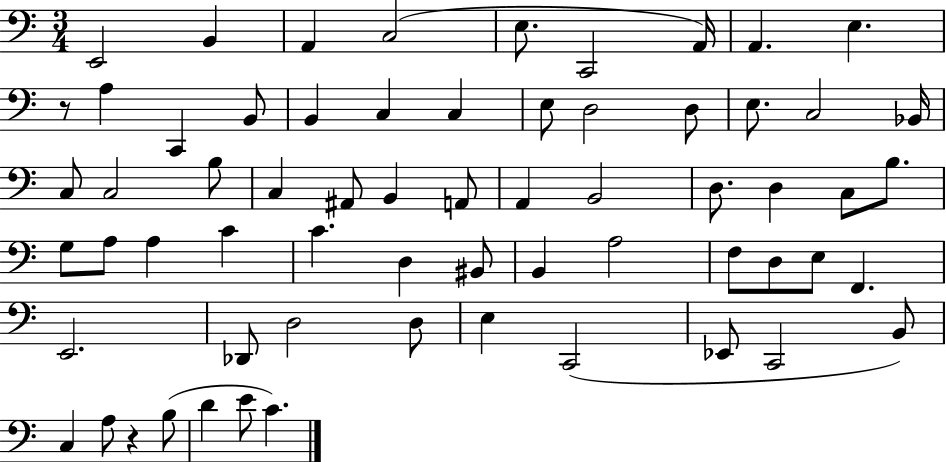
E2/h B2/q A2/q C3/h E3/e. C2/h A2/s A2/q. E3/q. R/e A3/q C2/q B2/e B2/q C3/q C3/q E3/e D3/h D3/e E3/e. C3/h Bb2/s C3/e C3/h B3/e C3/q A#2/e B2/q A2/e A2/q B2/h D3/e. D3/q C3/e B3/e. G3/e A3/e A3/q C4/q C4/q. D3/q B#2/e B2/q A3/h F3/e D3/e E3/e F2/q. E2/h. Db2/e D3/h D3/e E3/q C2/h Eb2/e C2/h B2/e C3/q A3/e R/q B3/e D4/q E4/e C4/q.